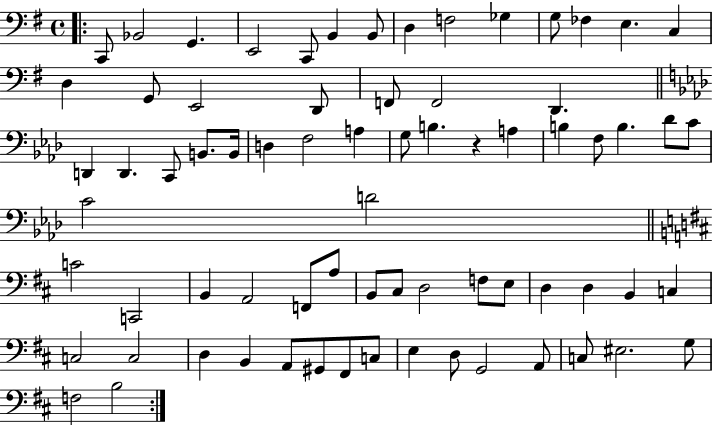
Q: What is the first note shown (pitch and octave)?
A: C2